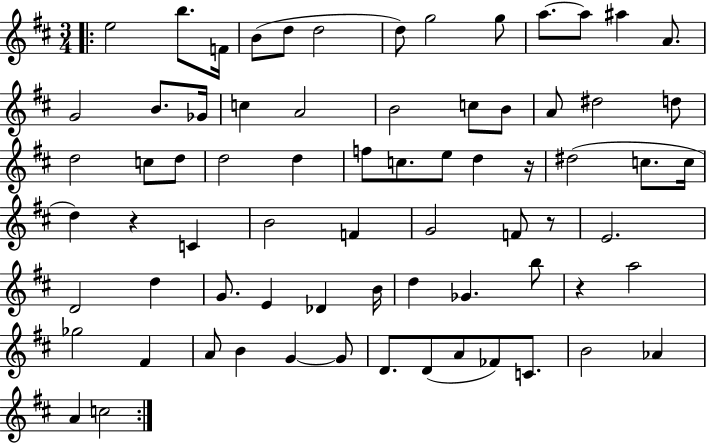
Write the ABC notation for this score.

X:1
T:
M:3/4
L:1/8
K:D
|: e4 b3/2 =F/2 | (B d d4 | d) g4 g | a3/2- a ^a2 =A3/2 |
G4 B3/2 _G/2 | =c2 A4 | B4 =c B | A ^d4 =d |
d4 =c d | d4 d2 | =f =c3/2 e d2 z/2 | (^d4 =c3/2 =c/2 |
d2) z2 =C2 | B4 =F2 | G4 =F z | E6 |
D4 d2 | G3/2 E2 _D2 B/2 | d2 _G3 b | z2 a4 |
_g4 F2 | A B2 G2- G | D3/2 (D A _F) =C3/2 | B4 _A2 |
A2 =c4 :|